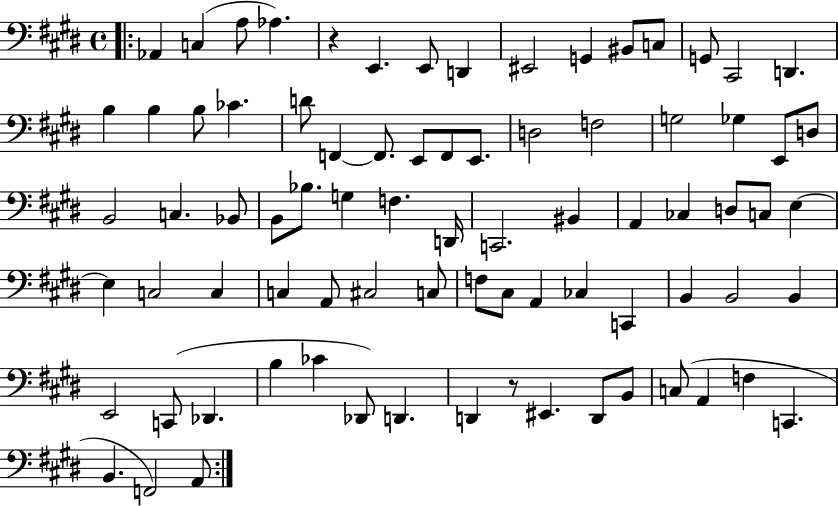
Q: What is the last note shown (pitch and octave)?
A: A2